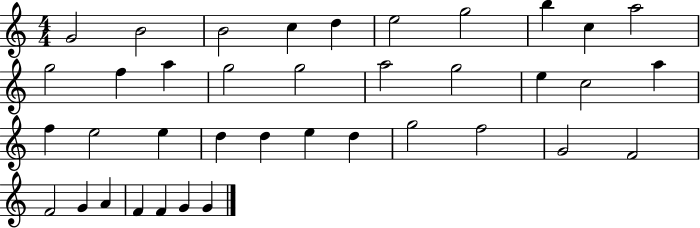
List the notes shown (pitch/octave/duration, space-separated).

G4/h B4/h B4/h C5/q D5/q E5/h G5/h B5/q C5/q A5/h G5/h F5/q A5/q G5/h G5/h A5/h G5/h E5/q C5/h A5/q F5/q E5/h E5/q D5/q D5/q E5/q D5/q G5/h F5/h G4/h F4/h F4/h G4/q A4/q F4/q F4/q G4/q G4/q